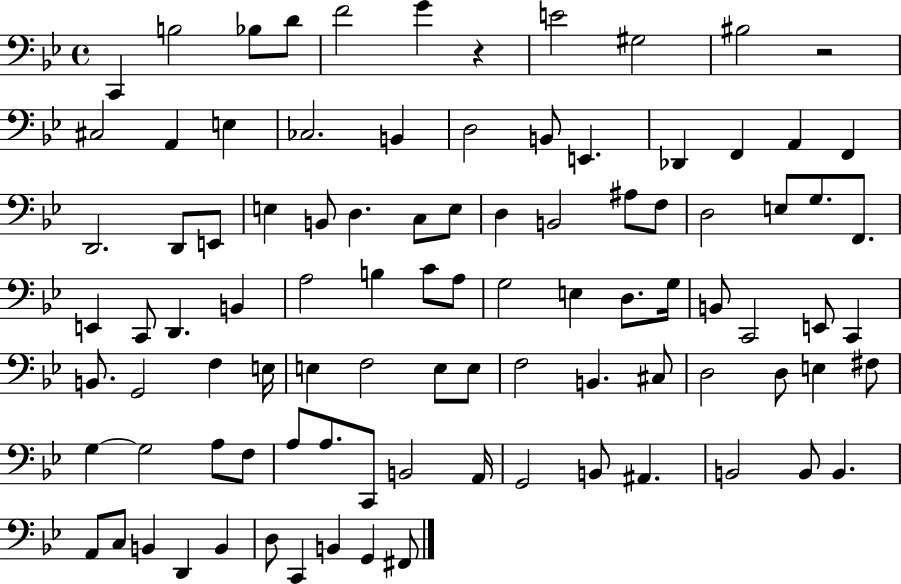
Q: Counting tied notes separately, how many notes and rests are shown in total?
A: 95